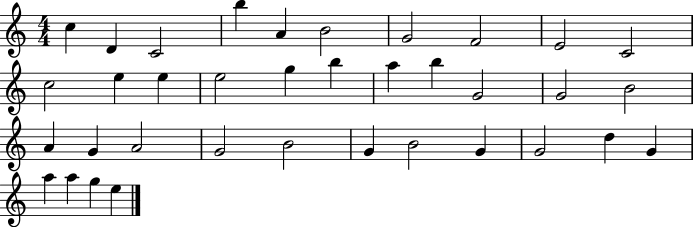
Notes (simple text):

C5/q D4/q C4/h B5/q A4/q B4/h G4/h F4/h E4/h C4/h C5/h E5/q E5/q E5/h G5/q B5/q A5/q B5/q G4/h G4/h B4/h A4/q G4/q A4/h G4/h B4/h G4/q B4/h G4/q G4/h D5/q G4/q A5/q A5/q G5/q E5/q